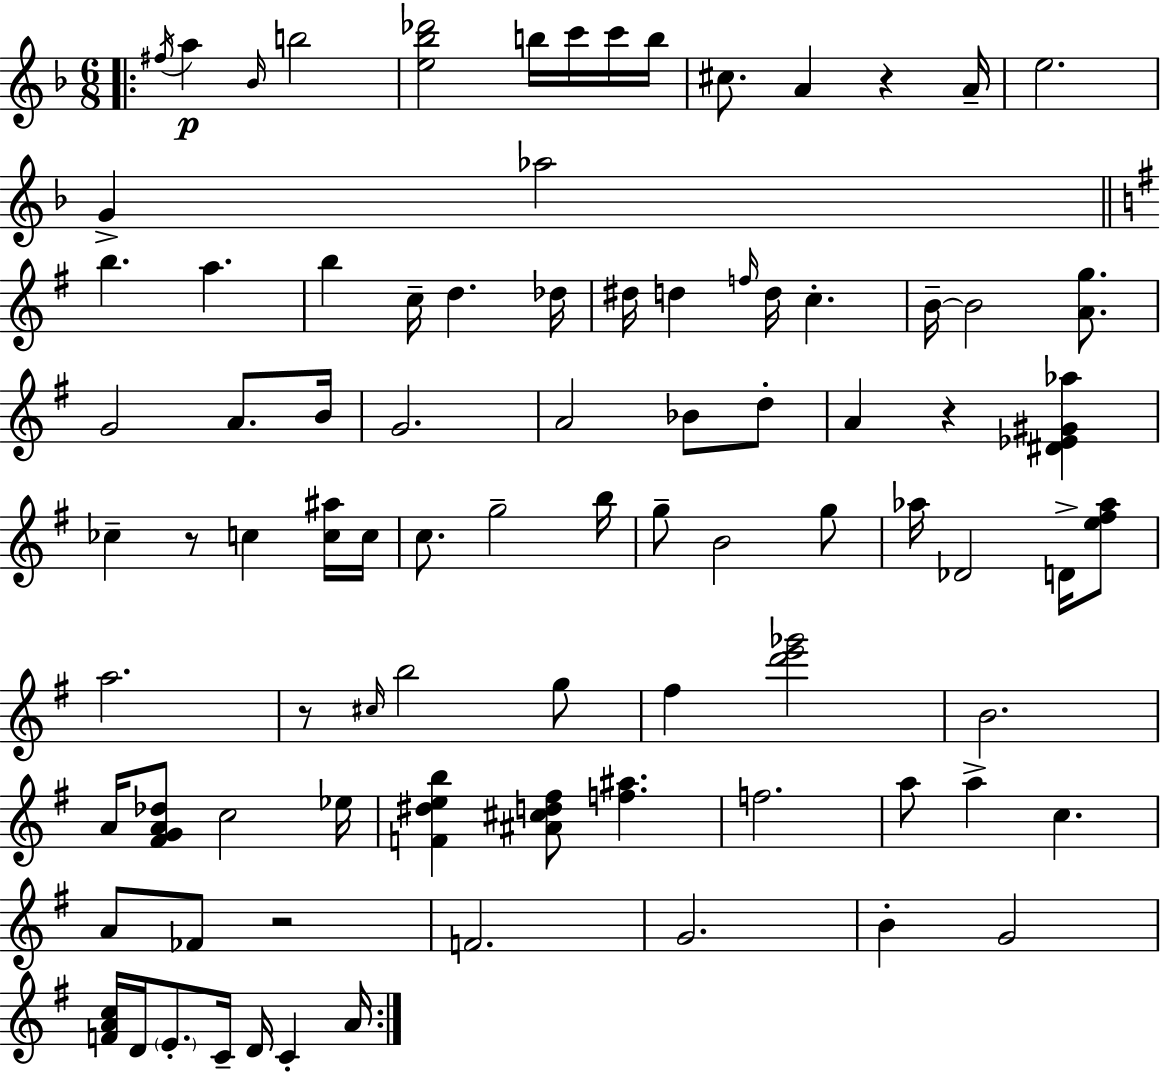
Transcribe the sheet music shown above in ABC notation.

X:1
T:
M:6/8
L:1/8
K:F
|: {/^f/2} !p!a2 {B/2} =b4 | [eb_d']4 =b/2 c'/2 c'/2 =b/2 | ^c3/2 A2 z2 !tenuto!A/2 | e6 |
!accent!G2 _a4 ||
K:Em
b3 a3 | b2 !tenuto!c/2 d3 _d/2 | ^d/2 =d2 {=f/2} =d/2 .c3 | !tenuto!B/2- B4 [Ag]3/2 |
G4 A3/2 B/2 | G6 | A4 _B .d | A2 z2 [^D_E^G_a]2 |
!tenuto!_c2 z =c2 [=c^a]/2 =c/2 | c3/2 !tenuto!g4 b/2 | !tenuto!g B4 g | _a/2 _D4 !accent!=D/2 [ef_a] |
a6 | z {^c/2} b4 g | f2 [d'e'_g']4 | B6 |
A/2 [FGA_d] c4 _e/2 | [=F^deb]2 [^A^c=d^f] [=f^a]3 | =f6 | a !accent!a2 c3 |
A _F z4 | =F6 | G6 | .B2 G4 |
[=FAc]/2 D/2 .E3/2 !tenuto!C/2 D/2 .C2 A/2 :|